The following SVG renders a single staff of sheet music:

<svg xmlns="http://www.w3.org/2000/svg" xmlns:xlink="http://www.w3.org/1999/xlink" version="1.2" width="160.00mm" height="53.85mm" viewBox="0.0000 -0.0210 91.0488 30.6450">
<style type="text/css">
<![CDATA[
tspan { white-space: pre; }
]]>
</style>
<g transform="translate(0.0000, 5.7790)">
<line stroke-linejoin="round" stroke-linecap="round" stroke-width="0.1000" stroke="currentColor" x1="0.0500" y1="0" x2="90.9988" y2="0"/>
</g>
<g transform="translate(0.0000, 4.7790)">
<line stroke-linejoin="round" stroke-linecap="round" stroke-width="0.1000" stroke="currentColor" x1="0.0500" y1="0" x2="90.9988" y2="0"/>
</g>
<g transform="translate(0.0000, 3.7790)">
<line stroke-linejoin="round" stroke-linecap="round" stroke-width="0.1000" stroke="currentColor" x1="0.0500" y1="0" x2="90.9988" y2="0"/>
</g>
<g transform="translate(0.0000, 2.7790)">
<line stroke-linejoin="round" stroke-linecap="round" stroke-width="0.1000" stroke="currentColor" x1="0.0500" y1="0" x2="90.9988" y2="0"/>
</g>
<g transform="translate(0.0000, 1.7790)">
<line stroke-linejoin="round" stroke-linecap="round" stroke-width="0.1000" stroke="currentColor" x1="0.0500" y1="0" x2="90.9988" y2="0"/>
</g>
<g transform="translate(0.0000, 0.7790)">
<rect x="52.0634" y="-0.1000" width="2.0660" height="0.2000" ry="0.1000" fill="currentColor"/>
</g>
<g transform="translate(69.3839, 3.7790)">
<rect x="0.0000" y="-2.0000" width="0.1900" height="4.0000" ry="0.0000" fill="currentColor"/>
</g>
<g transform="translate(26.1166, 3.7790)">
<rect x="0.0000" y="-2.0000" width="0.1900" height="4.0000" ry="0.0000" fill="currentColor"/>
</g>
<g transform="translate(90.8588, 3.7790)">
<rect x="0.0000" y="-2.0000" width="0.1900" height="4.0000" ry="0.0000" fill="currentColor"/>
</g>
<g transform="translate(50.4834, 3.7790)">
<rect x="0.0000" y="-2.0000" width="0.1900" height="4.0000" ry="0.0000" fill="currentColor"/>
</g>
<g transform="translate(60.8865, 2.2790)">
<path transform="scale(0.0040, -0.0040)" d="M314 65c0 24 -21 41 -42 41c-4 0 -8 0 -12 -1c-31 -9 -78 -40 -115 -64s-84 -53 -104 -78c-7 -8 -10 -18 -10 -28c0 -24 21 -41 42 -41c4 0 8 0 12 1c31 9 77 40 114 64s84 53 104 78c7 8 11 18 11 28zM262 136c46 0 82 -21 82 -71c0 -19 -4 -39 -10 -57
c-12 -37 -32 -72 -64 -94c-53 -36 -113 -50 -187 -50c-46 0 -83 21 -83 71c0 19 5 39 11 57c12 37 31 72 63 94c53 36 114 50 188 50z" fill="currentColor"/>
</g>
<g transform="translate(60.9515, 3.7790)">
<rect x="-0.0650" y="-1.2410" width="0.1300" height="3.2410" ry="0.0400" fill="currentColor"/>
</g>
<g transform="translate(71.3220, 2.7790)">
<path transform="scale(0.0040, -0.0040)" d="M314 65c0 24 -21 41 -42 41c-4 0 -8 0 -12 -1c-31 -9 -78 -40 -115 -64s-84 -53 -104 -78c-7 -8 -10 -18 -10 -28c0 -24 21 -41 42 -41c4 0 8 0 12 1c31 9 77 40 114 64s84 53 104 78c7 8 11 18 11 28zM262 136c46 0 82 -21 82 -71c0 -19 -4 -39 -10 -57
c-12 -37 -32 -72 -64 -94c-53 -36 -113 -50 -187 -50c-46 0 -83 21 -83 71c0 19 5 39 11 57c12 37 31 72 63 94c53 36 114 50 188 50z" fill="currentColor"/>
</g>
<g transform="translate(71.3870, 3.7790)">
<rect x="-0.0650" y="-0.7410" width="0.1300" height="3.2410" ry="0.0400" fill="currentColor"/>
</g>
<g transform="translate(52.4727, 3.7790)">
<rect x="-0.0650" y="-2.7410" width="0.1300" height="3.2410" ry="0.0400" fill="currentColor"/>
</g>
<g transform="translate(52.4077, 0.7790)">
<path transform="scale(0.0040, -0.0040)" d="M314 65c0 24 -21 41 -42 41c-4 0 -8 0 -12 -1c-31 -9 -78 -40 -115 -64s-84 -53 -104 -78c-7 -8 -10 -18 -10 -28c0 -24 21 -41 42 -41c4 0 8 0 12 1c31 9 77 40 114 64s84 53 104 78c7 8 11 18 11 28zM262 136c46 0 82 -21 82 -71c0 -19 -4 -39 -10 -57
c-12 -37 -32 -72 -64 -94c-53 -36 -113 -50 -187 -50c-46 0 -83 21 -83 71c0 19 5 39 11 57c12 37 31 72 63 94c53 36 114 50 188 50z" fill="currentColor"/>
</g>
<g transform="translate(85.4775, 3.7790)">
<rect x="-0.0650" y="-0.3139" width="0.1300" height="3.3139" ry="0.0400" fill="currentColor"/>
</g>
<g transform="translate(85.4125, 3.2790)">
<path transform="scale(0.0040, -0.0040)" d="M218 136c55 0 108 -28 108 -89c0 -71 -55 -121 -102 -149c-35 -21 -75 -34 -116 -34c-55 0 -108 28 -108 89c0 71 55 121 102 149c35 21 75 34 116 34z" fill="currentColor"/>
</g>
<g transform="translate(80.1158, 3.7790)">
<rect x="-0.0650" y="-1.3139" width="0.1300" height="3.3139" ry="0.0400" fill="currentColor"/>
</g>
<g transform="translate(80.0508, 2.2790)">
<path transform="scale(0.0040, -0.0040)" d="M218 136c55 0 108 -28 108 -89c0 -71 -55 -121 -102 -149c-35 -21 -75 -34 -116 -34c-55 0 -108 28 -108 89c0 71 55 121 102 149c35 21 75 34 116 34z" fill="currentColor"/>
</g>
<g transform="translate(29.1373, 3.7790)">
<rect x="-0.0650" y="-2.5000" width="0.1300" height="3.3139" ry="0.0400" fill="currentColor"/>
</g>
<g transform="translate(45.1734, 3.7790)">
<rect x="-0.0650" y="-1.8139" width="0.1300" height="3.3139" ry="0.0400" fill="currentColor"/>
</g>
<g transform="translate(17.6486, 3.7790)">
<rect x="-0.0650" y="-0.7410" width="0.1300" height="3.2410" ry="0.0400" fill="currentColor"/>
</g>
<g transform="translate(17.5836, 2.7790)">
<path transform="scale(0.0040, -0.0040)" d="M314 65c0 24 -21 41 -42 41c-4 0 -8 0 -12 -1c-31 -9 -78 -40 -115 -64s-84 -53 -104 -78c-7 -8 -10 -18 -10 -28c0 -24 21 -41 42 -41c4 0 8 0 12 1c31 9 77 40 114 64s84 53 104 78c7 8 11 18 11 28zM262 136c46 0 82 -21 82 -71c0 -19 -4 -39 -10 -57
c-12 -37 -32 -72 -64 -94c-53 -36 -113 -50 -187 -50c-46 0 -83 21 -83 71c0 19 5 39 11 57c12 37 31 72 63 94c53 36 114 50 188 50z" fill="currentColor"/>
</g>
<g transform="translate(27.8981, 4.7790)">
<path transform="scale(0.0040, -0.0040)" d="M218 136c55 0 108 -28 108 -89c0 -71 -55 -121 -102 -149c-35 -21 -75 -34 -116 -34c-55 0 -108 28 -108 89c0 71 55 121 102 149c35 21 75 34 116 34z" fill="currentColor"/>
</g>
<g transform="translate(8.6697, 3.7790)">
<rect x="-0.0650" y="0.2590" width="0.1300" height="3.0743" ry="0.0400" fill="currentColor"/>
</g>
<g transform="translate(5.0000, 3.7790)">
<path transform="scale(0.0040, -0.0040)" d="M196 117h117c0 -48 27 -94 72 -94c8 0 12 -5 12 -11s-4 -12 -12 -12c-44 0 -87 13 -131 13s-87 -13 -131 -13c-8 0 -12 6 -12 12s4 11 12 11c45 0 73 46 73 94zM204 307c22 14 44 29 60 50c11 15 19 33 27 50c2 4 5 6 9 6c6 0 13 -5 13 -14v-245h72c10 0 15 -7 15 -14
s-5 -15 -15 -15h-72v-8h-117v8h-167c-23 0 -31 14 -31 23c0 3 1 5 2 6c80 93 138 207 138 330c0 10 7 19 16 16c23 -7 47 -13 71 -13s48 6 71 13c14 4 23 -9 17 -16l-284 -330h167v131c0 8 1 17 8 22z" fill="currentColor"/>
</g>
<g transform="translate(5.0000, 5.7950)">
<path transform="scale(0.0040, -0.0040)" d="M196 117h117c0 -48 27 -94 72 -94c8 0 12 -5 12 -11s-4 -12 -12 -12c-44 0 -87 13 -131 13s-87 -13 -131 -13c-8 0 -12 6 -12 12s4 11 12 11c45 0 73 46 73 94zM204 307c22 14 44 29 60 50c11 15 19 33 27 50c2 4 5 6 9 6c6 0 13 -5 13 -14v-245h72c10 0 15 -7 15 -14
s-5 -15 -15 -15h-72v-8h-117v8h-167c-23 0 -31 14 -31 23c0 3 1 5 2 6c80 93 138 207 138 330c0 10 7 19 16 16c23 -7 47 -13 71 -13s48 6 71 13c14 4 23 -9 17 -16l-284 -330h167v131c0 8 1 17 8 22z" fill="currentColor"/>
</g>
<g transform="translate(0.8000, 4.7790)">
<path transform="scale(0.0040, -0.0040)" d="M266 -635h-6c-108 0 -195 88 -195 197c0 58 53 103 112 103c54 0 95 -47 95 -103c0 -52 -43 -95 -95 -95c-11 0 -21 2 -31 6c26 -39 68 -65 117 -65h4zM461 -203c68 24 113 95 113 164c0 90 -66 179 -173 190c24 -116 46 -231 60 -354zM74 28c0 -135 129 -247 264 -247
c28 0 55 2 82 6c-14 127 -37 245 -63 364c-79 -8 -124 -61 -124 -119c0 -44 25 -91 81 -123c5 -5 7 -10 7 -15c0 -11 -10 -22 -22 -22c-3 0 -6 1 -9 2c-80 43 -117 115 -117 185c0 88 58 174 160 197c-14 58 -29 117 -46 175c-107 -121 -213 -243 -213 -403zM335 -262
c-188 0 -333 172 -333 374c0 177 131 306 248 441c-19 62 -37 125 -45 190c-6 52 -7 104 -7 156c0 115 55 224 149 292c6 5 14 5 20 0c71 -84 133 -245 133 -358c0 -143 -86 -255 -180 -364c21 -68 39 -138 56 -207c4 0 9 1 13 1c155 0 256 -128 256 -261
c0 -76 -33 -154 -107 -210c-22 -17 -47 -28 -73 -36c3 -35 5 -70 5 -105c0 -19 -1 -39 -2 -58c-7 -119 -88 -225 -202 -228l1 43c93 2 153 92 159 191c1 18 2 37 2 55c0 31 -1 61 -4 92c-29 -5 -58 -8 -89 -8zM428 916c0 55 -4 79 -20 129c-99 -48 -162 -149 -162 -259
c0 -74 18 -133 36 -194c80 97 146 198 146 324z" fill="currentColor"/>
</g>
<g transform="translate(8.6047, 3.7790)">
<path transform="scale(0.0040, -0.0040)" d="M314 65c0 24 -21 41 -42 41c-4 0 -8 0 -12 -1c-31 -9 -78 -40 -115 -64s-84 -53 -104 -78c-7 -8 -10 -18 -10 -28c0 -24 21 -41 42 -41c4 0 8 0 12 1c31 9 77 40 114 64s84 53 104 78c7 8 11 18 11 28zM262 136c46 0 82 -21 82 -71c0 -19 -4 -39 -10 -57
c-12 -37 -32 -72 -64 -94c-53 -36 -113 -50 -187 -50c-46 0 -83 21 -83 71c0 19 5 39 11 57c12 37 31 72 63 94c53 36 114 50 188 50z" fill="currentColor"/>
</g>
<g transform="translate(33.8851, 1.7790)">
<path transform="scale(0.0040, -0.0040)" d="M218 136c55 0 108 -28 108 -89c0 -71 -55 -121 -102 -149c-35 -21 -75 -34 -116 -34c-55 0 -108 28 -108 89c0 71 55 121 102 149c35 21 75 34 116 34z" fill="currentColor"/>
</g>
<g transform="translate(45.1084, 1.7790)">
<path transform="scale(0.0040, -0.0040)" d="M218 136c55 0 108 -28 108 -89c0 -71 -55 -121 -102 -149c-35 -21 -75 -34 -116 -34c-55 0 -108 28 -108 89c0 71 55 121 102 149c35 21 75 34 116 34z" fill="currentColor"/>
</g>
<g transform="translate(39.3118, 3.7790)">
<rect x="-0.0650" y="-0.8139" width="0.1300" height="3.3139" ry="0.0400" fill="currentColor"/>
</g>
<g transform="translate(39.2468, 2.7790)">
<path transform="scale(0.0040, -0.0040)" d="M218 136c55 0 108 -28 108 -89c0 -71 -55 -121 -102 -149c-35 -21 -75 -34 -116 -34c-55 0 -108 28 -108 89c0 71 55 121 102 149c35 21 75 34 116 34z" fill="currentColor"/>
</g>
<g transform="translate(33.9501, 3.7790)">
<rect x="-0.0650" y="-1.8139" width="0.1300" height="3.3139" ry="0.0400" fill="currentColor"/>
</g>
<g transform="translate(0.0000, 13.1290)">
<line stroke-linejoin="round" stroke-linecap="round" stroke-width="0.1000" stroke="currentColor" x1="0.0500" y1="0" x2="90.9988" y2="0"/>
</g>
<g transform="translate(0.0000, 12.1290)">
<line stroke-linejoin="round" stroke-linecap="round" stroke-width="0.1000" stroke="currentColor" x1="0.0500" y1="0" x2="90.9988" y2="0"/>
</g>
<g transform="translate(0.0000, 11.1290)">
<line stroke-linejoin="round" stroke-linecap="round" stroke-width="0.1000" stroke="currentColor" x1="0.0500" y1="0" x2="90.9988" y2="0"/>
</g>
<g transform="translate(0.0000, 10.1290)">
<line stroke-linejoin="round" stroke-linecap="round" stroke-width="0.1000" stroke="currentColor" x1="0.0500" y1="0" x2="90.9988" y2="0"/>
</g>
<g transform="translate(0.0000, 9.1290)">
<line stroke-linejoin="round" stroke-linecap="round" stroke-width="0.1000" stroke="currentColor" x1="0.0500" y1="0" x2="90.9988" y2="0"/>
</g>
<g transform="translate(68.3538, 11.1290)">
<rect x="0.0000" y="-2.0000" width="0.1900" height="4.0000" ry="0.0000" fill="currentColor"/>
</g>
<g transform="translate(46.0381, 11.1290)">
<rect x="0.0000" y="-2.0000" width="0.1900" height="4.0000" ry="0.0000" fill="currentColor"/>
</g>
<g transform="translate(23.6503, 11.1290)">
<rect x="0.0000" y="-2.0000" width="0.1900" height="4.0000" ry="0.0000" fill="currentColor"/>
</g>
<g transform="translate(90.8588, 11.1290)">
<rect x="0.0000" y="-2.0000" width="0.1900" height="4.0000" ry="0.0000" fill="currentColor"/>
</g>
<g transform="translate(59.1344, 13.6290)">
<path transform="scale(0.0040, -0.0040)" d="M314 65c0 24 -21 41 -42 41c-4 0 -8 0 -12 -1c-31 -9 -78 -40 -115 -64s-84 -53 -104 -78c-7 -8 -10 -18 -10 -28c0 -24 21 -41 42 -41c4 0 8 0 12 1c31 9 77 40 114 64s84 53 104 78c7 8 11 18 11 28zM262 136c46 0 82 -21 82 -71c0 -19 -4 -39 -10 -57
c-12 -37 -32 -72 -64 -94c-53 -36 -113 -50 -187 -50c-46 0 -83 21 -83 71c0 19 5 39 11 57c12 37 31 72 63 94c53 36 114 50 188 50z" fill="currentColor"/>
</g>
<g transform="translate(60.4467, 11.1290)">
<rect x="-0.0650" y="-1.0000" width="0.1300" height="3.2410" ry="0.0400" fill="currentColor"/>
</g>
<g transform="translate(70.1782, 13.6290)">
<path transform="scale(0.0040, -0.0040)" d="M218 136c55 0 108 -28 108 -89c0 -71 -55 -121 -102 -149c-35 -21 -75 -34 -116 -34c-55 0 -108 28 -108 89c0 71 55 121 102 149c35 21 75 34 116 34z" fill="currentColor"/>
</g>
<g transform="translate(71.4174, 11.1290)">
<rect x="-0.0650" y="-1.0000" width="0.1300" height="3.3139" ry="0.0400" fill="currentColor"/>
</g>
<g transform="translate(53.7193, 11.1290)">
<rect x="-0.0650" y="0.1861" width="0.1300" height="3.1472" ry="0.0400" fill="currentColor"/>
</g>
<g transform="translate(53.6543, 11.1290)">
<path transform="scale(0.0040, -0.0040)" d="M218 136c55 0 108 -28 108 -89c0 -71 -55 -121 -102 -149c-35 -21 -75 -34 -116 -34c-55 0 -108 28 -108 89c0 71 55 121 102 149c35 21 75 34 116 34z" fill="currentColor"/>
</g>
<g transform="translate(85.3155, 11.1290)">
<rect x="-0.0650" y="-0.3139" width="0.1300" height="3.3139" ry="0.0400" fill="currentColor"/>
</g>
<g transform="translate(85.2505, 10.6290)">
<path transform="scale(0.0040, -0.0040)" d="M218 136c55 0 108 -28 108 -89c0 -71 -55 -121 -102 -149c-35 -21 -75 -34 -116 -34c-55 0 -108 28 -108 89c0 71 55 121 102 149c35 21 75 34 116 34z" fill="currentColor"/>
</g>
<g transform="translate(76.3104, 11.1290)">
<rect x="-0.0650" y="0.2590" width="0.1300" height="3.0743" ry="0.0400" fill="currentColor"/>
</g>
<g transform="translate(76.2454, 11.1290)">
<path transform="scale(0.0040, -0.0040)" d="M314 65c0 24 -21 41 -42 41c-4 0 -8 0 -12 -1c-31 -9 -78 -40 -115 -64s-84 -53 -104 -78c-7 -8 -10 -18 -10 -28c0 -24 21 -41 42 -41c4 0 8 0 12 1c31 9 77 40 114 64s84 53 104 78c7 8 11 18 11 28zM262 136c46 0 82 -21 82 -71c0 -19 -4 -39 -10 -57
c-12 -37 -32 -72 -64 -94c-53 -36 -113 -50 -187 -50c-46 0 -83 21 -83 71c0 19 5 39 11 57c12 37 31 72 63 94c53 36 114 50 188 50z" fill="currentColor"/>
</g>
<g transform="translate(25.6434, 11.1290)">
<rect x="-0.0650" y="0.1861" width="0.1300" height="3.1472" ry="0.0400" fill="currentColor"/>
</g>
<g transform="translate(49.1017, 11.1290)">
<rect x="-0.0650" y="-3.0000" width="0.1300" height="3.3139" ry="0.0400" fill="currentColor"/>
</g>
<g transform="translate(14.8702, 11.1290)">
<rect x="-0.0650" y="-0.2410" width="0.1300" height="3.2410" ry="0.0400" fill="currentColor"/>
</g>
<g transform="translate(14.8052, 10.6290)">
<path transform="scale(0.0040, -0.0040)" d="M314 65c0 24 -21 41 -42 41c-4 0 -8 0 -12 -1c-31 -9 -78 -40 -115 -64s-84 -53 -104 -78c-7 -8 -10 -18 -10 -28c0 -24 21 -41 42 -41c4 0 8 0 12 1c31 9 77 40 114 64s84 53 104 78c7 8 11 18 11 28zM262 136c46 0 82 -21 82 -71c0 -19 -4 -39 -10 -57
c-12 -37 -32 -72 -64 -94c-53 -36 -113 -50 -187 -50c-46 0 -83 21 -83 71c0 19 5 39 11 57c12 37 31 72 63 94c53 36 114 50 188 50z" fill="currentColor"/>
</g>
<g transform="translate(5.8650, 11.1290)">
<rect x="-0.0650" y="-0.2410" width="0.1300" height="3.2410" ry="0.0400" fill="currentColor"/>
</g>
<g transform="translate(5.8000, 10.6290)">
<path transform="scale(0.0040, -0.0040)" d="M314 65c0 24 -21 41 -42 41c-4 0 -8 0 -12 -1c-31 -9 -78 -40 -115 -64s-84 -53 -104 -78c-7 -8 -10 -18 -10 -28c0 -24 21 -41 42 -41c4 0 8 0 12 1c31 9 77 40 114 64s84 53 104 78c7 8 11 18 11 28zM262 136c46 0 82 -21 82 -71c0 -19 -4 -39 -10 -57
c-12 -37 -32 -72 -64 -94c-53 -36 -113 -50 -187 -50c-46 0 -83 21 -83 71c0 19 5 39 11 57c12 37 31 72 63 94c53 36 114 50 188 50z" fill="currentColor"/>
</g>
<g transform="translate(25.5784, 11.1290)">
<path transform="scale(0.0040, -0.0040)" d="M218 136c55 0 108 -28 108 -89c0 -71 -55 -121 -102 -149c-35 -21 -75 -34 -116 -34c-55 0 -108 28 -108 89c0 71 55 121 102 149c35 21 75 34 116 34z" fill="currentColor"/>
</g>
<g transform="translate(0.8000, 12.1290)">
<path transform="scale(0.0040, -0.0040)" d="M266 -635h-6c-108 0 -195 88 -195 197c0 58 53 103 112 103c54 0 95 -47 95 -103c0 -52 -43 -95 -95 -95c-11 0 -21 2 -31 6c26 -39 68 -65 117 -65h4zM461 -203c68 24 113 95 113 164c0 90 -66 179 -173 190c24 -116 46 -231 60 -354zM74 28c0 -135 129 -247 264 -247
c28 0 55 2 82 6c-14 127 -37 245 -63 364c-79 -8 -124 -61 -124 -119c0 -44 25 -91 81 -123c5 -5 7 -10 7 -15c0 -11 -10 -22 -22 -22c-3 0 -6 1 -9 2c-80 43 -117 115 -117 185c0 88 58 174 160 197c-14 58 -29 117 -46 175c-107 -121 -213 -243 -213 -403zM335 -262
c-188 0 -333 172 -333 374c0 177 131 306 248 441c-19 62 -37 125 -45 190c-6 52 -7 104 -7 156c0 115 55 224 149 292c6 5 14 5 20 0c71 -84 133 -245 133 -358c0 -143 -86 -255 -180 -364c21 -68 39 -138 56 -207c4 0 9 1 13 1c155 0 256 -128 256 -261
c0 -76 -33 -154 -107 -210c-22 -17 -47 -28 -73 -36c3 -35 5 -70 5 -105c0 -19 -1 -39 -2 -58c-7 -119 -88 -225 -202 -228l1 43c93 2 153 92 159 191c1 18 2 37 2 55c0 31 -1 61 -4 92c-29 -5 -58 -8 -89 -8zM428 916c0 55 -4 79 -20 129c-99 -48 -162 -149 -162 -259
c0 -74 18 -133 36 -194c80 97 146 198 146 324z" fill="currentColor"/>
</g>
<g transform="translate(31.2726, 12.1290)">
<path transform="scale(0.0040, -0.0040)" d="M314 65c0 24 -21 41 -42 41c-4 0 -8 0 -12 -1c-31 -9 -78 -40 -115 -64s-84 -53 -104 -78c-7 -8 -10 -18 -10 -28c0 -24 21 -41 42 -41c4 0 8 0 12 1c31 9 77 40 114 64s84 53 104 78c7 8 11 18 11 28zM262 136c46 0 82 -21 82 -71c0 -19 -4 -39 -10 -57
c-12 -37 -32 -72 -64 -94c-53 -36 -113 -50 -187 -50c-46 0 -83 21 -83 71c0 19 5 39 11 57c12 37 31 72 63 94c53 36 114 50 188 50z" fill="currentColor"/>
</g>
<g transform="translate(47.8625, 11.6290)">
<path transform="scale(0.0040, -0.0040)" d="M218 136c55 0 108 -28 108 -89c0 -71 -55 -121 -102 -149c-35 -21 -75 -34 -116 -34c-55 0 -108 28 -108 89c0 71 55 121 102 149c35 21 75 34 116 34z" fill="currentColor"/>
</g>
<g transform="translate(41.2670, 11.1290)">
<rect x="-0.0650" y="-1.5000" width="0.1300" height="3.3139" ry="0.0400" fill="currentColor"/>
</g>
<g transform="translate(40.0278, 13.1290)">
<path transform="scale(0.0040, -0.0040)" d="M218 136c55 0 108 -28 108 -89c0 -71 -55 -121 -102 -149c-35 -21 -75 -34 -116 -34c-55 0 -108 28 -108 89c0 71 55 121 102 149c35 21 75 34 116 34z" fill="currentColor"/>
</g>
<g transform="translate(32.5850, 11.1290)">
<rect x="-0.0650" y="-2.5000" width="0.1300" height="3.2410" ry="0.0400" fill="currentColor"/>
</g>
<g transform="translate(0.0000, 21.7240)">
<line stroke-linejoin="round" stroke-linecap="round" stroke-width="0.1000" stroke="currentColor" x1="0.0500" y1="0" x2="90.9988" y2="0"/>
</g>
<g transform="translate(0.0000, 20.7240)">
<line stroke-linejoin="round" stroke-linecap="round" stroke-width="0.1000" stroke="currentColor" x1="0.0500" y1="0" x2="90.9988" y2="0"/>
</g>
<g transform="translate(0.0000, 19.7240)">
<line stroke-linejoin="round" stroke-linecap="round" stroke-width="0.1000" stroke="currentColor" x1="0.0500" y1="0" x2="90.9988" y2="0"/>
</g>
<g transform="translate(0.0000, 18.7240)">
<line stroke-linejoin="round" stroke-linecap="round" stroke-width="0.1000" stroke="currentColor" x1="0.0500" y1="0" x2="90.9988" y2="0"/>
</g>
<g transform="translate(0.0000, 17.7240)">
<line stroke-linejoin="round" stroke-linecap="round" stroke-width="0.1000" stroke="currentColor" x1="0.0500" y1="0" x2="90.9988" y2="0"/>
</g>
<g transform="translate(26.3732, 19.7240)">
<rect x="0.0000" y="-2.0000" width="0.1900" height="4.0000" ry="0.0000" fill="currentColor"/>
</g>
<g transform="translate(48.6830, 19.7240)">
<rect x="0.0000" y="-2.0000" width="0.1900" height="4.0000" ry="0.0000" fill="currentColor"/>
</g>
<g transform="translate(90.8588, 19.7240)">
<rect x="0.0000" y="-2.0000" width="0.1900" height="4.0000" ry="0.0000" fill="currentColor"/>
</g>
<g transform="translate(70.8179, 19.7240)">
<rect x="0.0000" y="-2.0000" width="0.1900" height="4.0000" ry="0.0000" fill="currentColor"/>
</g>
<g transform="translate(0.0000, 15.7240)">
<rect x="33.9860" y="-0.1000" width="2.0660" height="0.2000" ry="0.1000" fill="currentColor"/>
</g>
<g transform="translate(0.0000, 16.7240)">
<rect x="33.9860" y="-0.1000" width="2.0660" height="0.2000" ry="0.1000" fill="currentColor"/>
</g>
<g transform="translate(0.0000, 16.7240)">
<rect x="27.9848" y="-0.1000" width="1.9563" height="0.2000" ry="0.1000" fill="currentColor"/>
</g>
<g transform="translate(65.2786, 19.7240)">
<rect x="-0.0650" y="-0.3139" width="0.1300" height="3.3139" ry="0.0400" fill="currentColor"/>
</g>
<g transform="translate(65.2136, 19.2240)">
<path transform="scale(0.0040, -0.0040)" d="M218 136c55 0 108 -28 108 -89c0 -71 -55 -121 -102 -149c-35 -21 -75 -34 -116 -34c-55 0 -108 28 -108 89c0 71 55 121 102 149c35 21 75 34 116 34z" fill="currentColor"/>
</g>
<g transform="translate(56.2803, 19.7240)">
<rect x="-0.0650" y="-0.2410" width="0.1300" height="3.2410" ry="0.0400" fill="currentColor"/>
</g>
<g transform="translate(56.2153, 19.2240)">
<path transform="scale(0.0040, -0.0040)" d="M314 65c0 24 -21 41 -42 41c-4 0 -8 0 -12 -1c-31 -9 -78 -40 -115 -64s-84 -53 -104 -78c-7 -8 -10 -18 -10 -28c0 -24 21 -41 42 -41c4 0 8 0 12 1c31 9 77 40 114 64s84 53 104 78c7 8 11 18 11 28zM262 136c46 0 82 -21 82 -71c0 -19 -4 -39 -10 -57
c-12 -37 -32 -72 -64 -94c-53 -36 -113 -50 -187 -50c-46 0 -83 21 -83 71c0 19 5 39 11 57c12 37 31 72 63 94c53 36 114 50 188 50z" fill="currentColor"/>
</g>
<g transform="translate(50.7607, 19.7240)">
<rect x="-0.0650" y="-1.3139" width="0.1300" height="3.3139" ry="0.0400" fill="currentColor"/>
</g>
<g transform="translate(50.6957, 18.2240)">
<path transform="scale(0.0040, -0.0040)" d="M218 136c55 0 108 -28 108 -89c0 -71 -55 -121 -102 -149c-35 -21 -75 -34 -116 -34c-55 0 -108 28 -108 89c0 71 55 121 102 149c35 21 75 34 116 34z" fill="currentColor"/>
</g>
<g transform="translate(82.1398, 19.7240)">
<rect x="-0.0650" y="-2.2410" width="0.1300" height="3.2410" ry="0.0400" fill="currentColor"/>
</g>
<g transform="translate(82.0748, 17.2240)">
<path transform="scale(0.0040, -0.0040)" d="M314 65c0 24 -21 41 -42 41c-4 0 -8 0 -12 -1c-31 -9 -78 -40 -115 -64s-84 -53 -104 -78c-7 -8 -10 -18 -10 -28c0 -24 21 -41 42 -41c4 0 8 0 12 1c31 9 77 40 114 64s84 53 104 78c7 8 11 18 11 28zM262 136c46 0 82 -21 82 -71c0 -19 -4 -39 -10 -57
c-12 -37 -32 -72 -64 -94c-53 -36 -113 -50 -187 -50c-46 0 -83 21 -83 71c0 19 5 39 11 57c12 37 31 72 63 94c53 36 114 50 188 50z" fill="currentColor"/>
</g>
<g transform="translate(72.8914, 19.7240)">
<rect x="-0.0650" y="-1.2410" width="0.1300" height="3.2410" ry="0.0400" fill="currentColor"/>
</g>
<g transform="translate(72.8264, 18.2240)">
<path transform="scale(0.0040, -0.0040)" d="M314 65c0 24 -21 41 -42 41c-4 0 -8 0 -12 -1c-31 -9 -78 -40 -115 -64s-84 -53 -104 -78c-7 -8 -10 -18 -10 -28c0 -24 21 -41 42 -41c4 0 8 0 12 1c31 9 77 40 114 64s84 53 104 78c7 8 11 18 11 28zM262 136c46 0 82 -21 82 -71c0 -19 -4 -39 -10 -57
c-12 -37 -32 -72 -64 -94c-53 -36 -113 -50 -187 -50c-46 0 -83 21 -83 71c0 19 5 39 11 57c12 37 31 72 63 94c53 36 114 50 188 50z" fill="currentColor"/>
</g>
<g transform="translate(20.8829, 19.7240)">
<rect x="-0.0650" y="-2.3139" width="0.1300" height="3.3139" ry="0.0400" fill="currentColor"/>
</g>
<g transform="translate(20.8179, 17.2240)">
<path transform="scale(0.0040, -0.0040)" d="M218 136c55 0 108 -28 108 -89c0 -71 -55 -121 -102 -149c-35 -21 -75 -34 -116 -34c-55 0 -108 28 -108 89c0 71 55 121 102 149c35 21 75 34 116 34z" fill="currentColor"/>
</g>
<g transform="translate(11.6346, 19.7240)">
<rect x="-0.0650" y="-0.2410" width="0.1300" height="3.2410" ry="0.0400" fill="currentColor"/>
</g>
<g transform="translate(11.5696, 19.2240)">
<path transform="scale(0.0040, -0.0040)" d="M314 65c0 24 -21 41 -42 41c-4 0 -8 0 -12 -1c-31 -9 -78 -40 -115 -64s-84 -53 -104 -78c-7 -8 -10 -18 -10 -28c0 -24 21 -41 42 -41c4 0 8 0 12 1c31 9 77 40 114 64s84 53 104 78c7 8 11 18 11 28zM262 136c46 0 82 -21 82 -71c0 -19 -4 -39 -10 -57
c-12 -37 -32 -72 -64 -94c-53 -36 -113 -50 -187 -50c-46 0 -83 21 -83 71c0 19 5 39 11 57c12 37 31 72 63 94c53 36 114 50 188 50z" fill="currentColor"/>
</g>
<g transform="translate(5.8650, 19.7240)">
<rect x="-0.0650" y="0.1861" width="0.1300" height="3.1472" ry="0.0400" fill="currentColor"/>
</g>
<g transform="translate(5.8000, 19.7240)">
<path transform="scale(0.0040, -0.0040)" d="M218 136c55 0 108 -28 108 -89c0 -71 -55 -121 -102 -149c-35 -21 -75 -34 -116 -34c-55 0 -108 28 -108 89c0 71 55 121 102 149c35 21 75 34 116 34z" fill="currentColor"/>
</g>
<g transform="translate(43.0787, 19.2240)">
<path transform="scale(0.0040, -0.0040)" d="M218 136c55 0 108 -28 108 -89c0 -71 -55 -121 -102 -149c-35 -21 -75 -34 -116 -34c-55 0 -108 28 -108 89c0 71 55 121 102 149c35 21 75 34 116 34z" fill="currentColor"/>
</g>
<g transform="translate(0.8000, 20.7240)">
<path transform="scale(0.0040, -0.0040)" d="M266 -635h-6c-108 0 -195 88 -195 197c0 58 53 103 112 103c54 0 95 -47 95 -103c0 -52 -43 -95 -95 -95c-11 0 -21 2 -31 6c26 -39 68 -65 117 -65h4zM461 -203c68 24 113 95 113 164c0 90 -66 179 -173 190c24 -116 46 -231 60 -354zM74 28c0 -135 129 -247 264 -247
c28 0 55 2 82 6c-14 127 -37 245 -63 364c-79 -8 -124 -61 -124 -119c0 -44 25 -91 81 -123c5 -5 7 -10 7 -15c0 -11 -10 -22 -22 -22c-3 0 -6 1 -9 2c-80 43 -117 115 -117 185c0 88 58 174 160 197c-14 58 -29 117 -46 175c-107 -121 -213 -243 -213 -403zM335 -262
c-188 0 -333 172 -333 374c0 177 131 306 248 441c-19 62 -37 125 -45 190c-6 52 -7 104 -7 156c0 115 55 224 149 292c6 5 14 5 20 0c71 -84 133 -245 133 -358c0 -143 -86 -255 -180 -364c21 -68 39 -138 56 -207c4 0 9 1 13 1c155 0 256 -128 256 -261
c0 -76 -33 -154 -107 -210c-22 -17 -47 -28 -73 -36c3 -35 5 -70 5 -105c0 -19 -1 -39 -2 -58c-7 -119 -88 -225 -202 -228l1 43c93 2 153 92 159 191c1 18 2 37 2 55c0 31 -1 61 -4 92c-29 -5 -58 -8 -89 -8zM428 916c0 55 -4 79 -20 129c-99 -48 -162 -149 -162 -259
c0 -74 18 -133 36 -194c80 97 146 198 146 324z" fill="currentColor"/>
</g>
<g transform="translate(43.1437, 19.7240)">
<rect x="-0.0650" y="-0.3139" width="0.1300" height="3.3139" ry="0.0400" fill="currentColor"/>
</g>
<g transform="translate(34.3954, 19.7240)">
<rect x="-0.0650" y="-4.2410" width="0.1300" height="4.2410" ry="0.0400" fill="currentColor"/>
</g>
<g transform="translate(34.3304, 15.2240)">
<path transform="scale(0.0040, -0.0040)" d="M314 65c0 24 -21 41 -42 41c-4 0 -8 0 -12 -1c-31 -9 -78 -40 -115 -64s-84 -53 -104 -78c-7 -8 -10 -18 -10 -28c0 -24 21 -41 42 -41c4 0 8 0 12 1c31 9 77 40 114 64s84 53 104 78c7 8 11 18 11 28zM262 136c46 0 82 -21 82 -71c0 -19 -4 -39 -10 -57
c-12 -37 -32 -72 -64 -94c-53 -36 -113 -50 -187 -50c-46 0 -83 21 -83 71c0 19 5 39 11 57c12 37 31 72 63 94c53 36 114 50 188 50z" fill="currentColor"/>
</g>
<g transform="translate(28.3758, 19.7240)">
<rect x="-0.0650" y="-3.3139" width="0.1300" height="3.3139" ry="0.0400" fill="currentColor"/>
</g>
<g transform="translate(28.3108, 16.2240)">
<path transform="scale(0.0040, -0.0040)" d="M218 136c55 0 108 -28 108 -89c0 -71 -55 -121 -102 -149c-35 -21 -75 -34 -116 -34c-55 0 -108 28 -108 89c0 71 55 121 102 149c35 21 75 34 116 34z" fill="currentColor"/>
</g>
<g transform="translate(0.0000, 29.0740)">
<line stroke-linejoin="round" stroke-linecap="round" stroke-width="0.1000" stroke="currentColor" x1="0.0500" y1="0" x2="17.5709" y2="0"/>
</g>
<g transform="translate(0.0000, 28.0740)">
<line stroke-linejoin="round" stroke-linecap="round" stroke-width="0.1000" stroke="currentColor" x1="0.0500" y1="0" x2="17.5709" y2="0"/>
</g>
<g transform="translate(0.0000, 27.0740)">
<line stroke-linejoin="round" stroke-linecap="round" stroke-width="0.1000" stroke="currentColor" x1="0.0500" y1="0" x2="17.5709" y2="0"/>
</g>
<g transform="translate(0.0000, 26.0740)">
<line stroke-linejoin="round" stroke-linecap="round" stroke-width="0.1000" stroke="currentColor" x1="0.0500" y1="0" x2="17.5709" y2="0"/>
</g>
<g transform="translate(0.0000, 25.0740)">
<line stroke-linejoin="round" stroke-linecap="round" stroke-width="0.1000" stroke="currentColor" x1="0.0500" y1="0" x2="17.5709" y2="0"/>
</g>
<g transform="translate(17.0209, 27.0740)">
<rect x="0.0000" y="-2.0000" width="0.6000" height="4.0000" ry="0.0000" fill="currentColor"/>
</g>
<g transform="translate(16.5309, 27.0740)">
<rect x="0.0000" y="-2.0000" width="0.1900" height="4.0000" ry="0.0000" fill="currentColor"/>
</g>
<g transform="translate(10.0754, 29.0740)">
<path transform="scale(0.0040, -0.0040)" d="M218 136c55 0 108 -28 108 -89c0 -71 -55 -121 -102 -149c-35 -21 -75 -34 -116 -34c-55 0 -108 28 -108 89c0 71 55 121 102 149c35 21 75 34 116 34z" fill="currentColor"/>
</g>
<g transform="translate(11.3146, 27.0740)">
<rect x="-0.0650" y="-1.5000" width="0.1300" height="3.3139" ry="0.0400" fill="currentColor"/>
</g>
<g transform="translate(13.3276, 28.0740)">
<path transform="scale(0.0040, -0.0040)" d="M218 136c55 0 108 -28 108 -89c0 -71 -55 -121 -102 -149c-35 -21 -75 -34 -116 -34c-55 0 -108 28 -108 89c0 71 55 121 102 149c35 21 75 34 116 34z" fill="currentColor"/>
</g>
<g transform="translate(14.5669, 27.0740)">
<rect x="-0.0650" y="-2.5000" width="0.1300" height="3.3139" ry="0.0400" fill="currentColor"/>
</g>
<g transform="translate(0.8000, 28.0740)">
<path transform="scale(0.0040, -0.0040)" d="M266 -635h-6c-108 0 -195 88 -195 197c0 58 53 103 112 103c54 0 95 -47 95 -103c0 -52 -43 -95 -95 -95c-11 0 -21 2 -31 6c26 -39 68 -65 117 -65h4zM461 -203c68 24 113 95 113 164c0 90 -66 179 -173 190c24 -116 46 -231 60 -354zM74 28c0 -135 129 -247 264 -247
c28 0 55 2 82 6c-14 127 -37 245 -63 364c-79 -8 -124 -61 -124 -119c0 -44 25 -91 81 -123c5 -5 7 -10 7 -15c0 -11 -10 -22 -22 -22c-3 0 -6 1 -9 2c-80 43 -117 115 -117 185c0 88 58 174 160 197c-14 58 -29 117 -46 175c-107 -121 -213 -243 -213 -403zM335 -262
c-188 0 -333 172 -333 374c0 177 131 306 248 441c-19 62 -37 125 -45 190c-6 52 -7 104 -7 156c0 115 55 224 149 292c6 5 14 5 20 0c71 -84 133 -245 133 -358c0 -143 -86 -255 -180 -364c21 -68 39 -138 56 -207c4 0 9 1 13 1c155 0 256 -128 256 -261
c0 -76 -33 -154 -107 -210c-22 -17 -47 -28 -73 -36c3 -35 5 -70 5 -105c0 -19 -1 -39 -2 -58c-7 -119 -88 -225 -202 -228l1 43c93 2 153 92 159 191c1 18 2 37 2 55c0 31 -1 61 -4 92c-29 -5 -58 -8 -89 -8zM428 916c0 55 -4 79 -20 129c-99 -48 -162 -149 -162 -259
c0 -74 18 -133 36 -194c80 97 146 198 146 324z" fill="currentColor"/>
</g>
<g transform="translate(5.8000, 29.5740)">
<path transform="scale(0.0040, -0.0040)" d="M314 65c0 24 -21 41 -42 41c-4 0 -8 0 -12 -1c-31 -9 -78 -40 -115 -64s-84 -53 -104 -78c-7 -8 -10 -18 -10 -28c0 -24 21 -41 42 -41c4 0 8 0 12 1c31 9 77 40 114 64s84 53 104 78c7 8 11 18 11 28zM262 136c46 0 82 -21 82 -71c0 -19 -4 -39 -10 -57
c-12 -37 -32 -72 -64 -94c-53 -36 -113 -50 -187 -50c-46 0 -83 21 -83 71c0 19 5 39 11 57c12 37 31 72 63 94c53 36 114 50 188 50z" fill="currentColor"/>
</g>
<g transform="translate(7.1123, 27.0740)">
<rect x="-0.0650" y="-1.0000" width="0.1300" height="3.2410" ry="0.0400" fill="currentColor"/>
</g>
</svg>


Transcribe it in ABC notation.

X:1
T:
M:4/4
L:1/8
K:C
B4 d4 | G2 f2 d2 f2 | a4 e4 | d4 e2 c2 |
c4 c4 | B2 G4 E2 | A2 B2 D4 | D2 B4 c2 |
B2 c4 g2 | b2 d'4 c2 | e2 c4 c2 | e4 g4 |
D4 E2 G2 |]